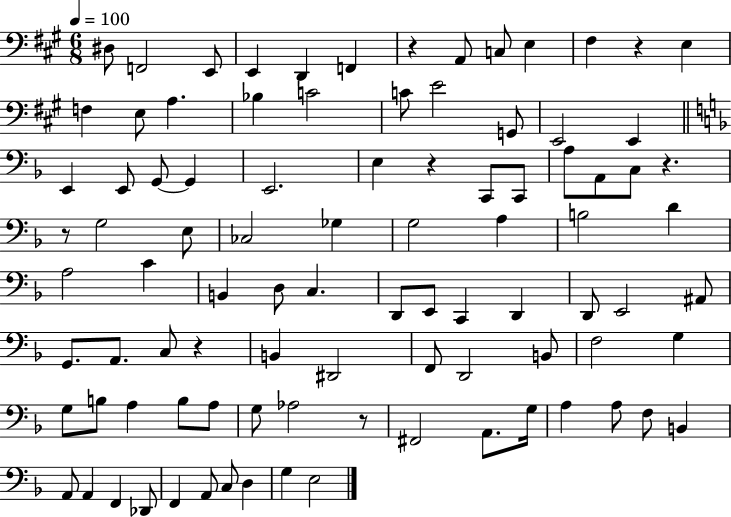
X:1
T:
M:6/8
L:1/8
Q:1/4=100
K:A clef=bass
^D, =F,,4 E,, | E,,2 D,,2 =F,,2 | z2 A,, =C, E,2 | F,2 z2 E,2 |
=F,2 E, A,3 | _B,2 =C4 | =C E4 =G,, | E,,4 E,,2 ||
K:F clef=bass
E,,2 E,, G,,- G,,2 | E,,6 | E,2 z2 C,, C,, | A, A,, C, z3 |
z G,4 E, | _C,4 _G,2 | G,4 A,2 | =B,4 D2 |
A,4 C2 | =B,,2 D, C,3 | D,, E,, C,,2 D,,2 | D,, E,,4 ^A,, |
G,,3/2 A,,3/2 C, z2 | =B,,2 ^D,,4 | F,, D,,4 =B,, | F,4 G,2 |
G, =B, A,2 =B, A, | G, _A,4 z | ^F,,4 A,,3/2 G,/2 | A,2 A, F, =B,,2 |
A,, A,,2 F,,2 _D,, | F,,2 A,, C, D,2 | G,2 E,4 |]